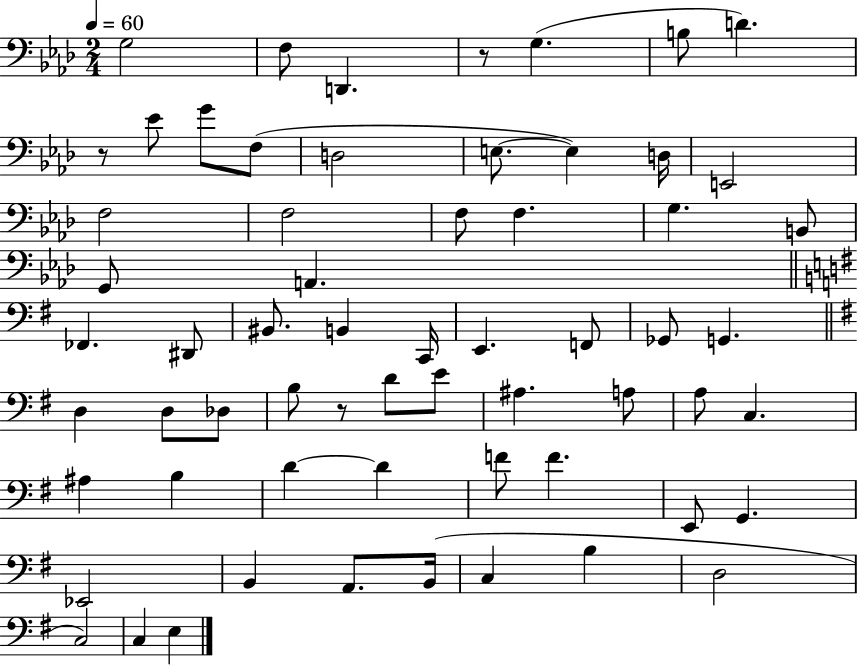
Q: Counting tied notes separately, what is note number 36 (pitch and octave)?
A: D4